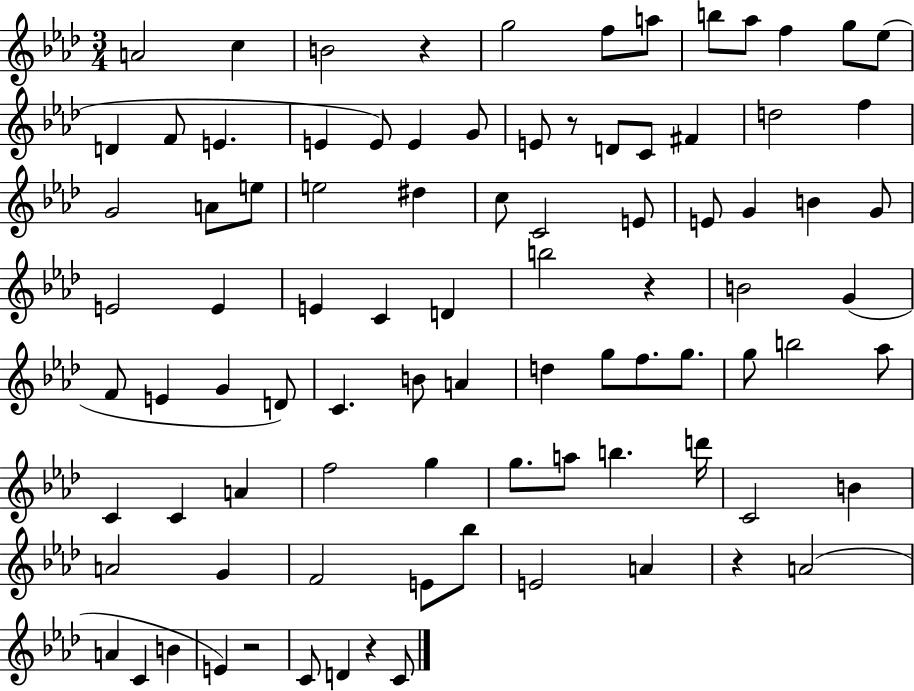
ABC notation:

X:1
T:
M:3/4
L:1/8
K:Ab
=A4 c2 | =B4 z2 | g4 f =a | =b a f2 g (e |
=D2 F =E3 | =E2 =E) =E2 G | =E z =D C ^F2 | =d4 f2 |
G4 =A =e | =e4 ^d2 | c C4 =E | =E G2 =B2 G |
=E4 =E2 | =E2 C2 =D2 | =b4 z2 | =B4 (G2 |
F =E2 G2 =D) | C3 =B =A2 | =d2 g f3/2 g3/2 | g =b4 a |
C2 C2 =A2 | f4 g2 | g3/2 =a =b3 =d'/2 | C4 =B2 |
=A4 G2 | F4 =E b | =E4 =A2 | z2 (=A4 |
=A2 C2 =B2 | =E2) z4 | C =D2 z2 C |]